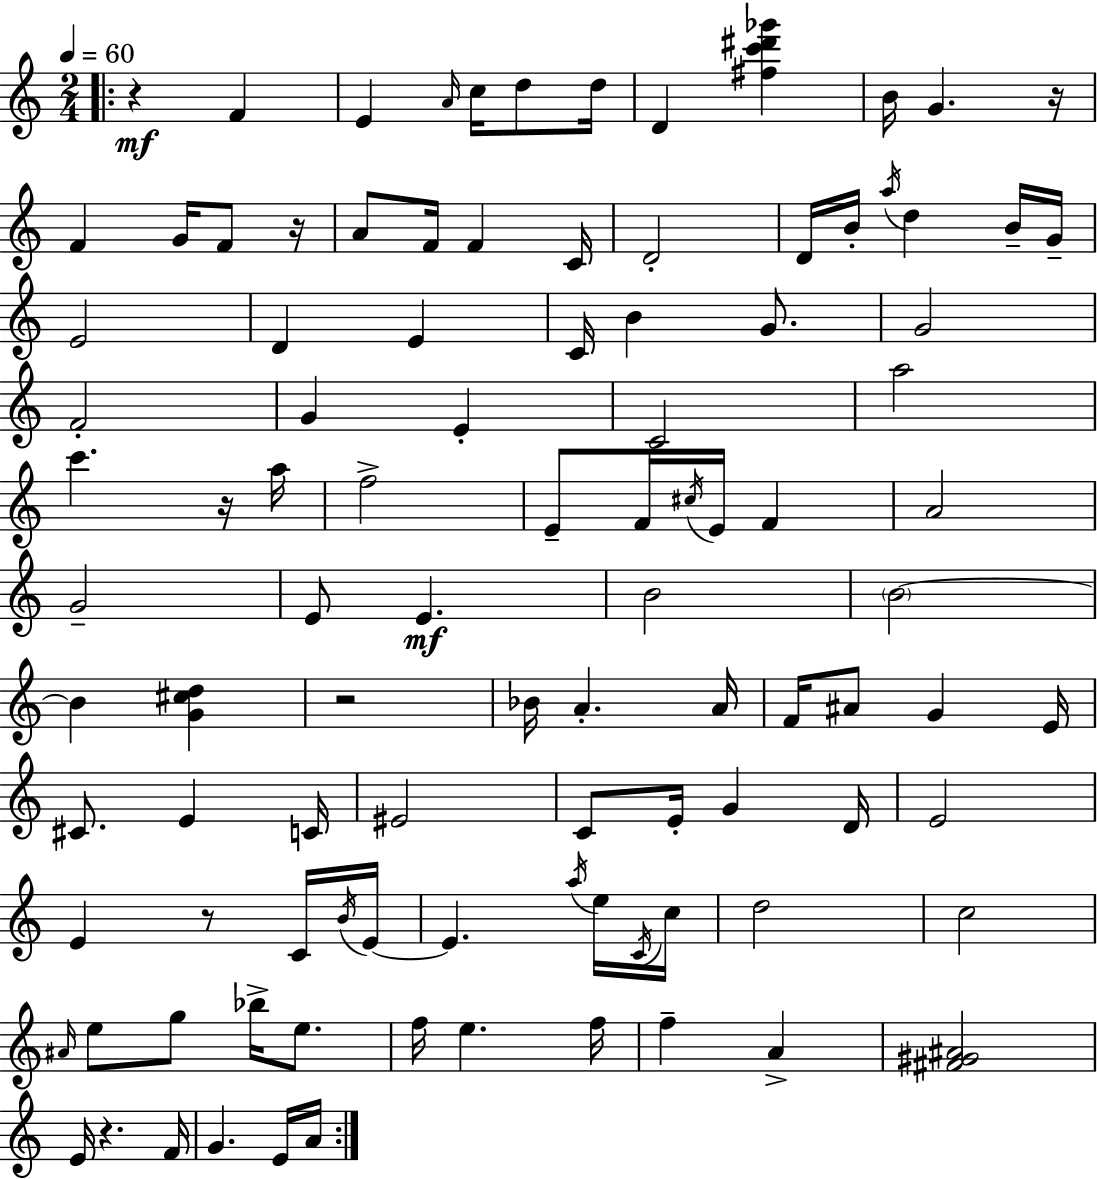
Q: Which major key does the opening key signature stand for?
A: C major